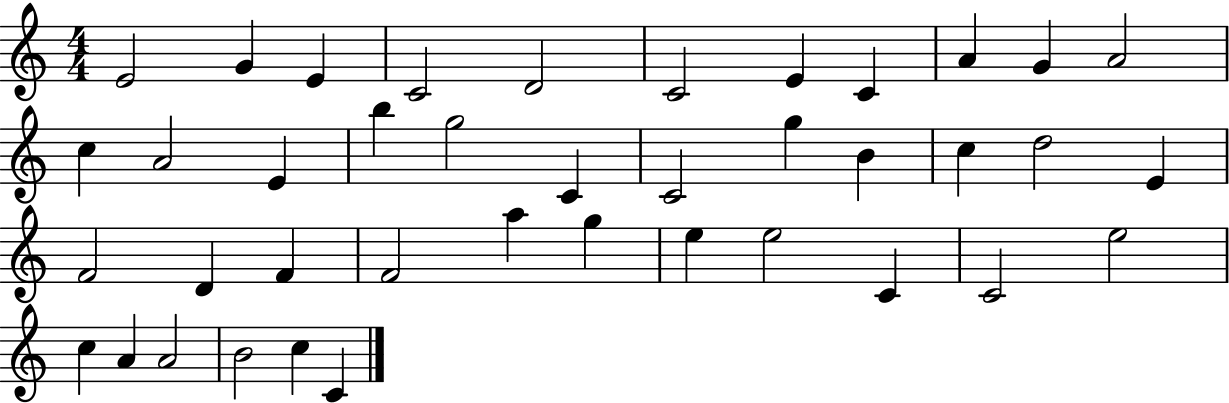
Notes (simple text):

E4/h G4/q E4/q C4/h D4/h C4/h E4/q C4/q A4/q G4/q A4/h C5/q A4/h E4/q B5/q G5/h C4/q C4/h G5/q B4/q C5/q D5/h E4/q F4/h D4/q F4/q F4/h A5/q G5/q E5/q E5/h C4/q C4/h E5/h C5/q A4/q A4/h B4/h C5/q C4/q